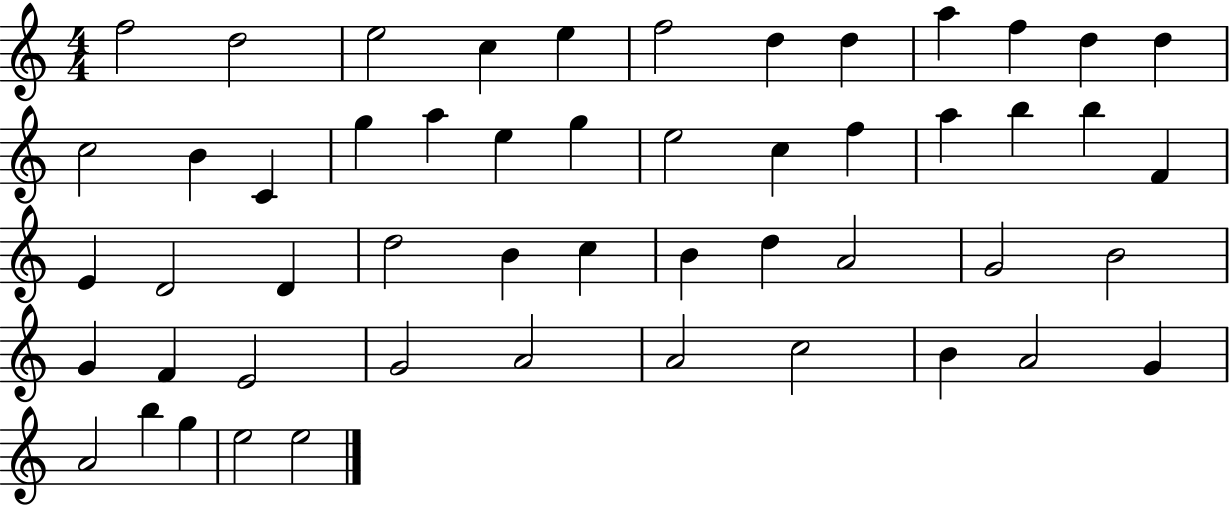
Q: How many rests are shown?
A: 0